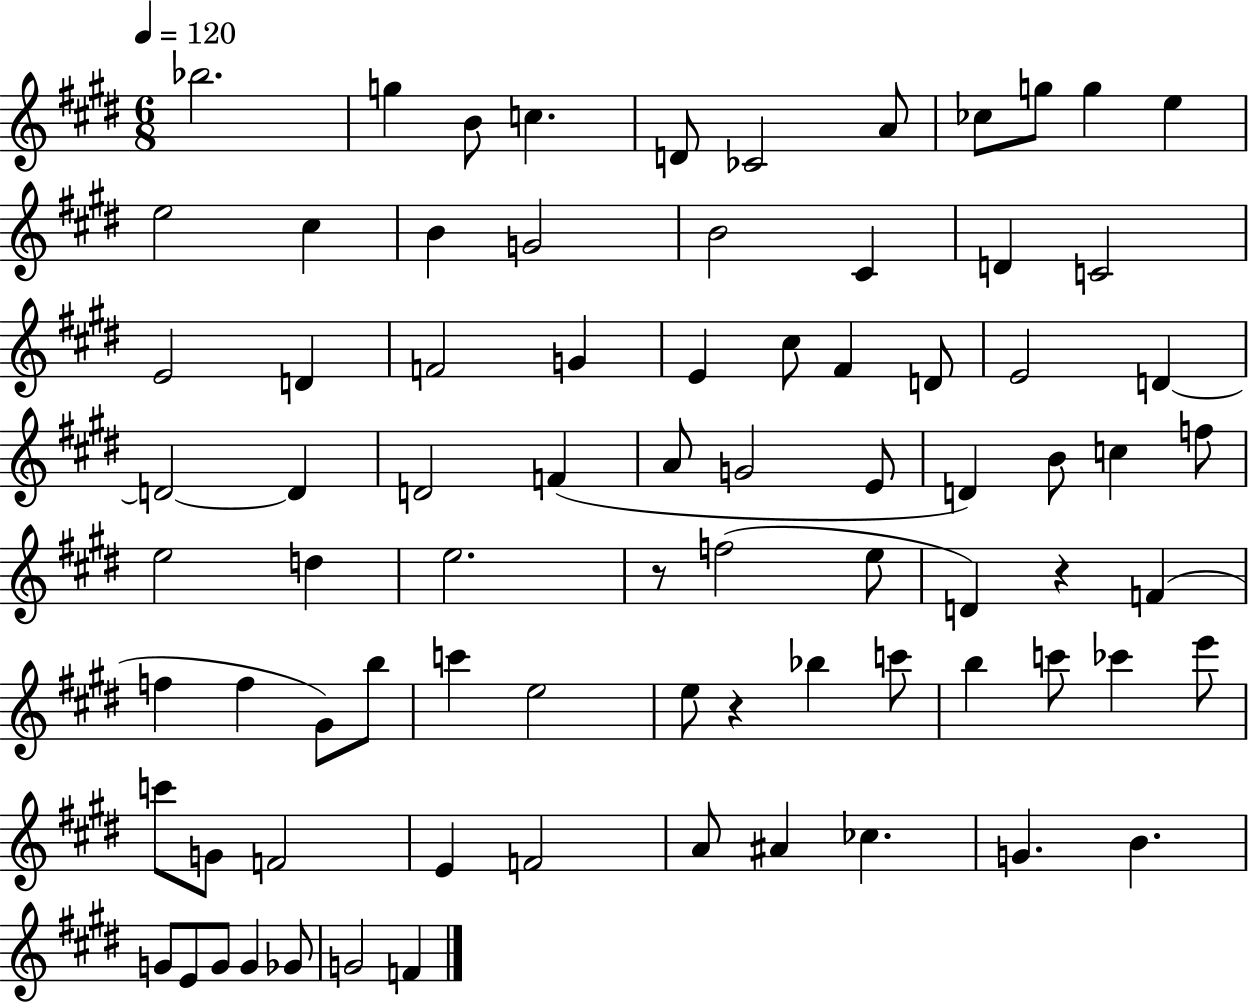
Bb5/h. G5/q B4/e C5/q. D4/e Cb4/h A4/e Cb5/e G5/e G5/q E5/q E5/h C#5/q B4/q G4/h B4/h C#4/q D4/q C4/h E4/h D4/q F4/h G4/q E4/q C#5/e F#4/q D4/e E4/h D4/q D4/h D4/q D4/h F4/q A4/e G4/h E4/e D4/q B4/e C5/q F5/e E5/h D5/q E5/h. R/e F5/h E5/e D4/q R/q F4/q F5/q F5/q G#4/e B5/e C6/q E5/h E5/e R/q Bb5/q C6/e B5/q C6/e Cb6/q E6/e C6/e G4/e F4/h E4/q F4/h A4/e A#4/q Cb5/q. G4/q. B4/q. G4/e E4/e G4/e G4/q Gb4/e G4/h F4/q